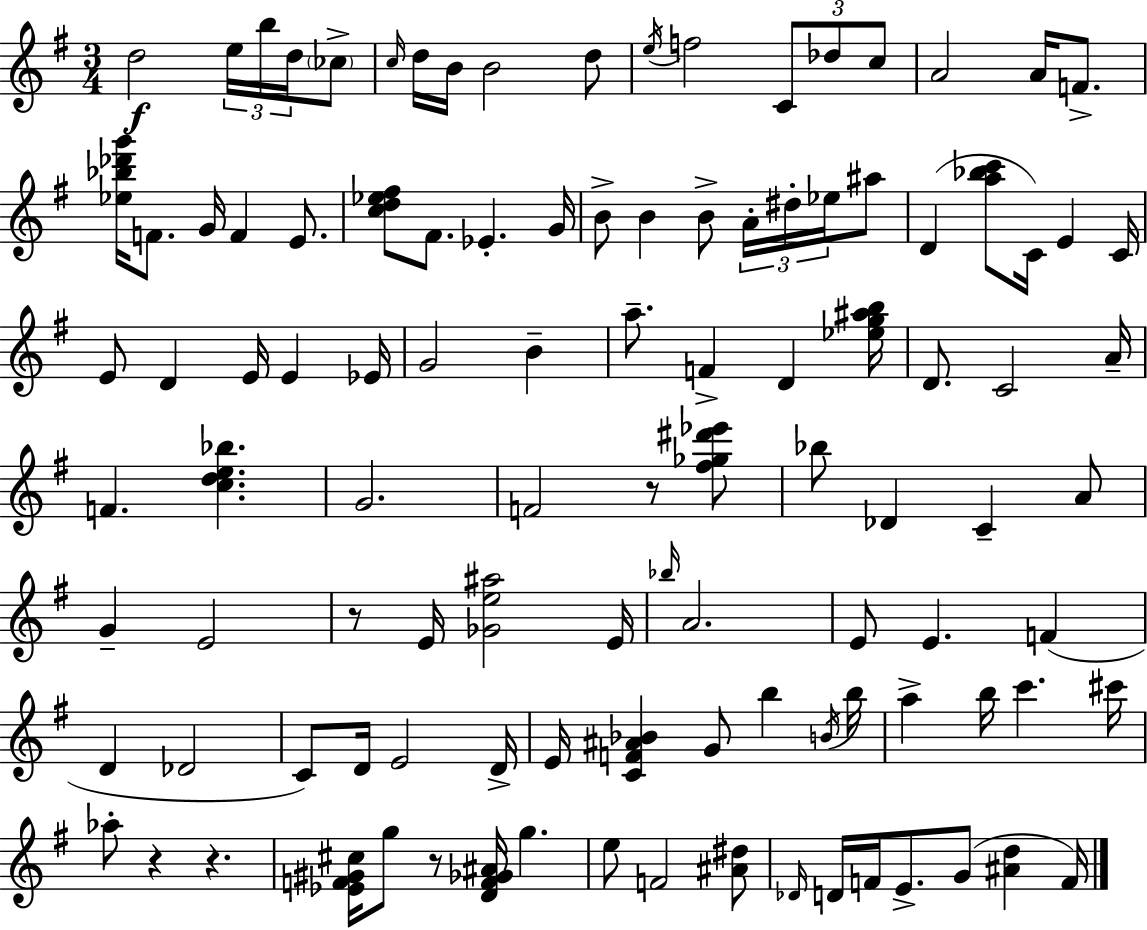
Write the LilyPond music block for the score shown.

{
  \clef treble
  \numericTimeSignature
  \time 3/4
  \key e \minor
  d''2\f \tuplet 3/2 { e''16 b''16 d''16 } \parenthesize ces''8-> | \grace { c''16 } d''16 b'16 b'2 d''8 | \acciaccatura { e''16 } f''2 \tuplet 3/2 { c'8 des''8 c''8 } | a'2 a'16 f'8.-> | \break <ees'' bes'' des''' g'''>16 f'8. g'16 f'4 e'8. | <c'' d'' ees'' fis''>8 fis'8. ees'4.-. g'16 | b'8-> b'4 b'8-> \tuplet 3/2 { a'16-. dis''16-. ees''16 } ais''8 | d'4( <a'' bes'' c'''>8 c'16) e'4 c'16 | \break e'8 d'4 e'16 e'4 ees'16 | g'2 b'4-- | a''8.-- f'4-> d'4 <ees'' g'' ais'' b''>16 | d'8. c'2 a'16-- | \break f'4. <c'' d'' e'' bes''>4. | g'2. | f'2 r8 <fis'' ges'' dis''' ees'''>8 | bes''8 des'4 c'4-- a'8 | \break g'4-- e'2 | r8 e'16 <ges' e'' ais''>2 e'16 | \grace { bes''16 } a'2. | e'8 e'4. f'4( | \break d'4 des'2 | c'8) d'16 e'2 d'16-> | e'16 <c' f' ais' bes'>4 g'8 b''4 \acciaccatura { b'16 } b''16 | a''4-> b''16 c'''4. cis'''16 | \break aes''8-. r4 r4. | <ees' f' gis' cis''>16 g''8 r8 <d' f' ges' ais'>16 g''4. | e''8 f'2 <ais' dis''>8 | \grace { des'16 } d'16 f'16 e'8.-> g'8( <ais' d''>4 f'16) | \break \bar "|."
}